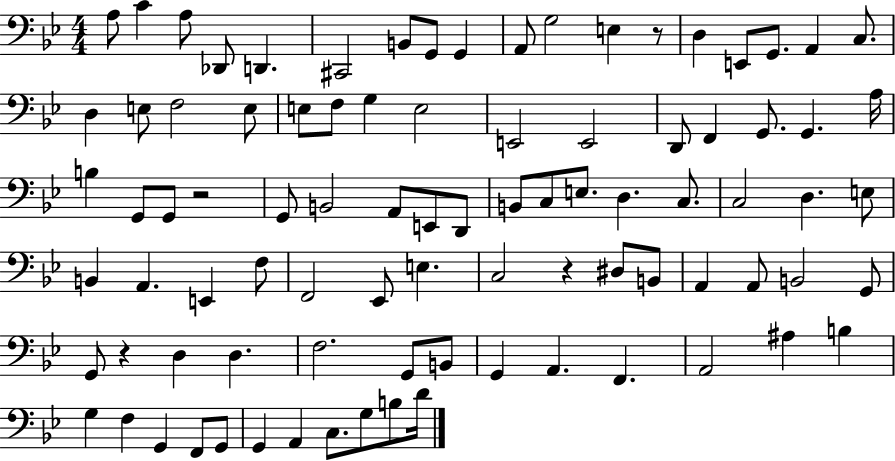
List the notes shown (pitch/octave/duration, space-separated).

A3/e C4/q A3/e Db2/e D2/q. C#2/h B2/e G2/e G2/q A2/e G3/h E3/q R/e D3/q E2/e G2/e. A2/q C3/e. D3/q E3/e F3/h E3/e E3/e F3/e G3/q E3/h E2/h E2/h D2/e F2/q G2/e. G2/q. A3/s B3/q G2/e G2/e R/h G2/e B2/h A2/e E2/e D2/e B2/e C3/e E3/e. D3/q. C3/e. C3/h D3/q. E3/e B2/q A2/q. E2/q F3/e F2/h Eb2/e E3/q. C3/h R/q D#3/e B2/e A2/q A2/e B2/h G2/e G2/e R/q D3/q D3/q. F3/h. G2/e B2/e G2/q A2/q. F2/q. A2/h A#3/q B3/q G3/q F3/q G2/q F2/e G2/e G2/q A2/q C3/e. G3/e B3/e D4/s